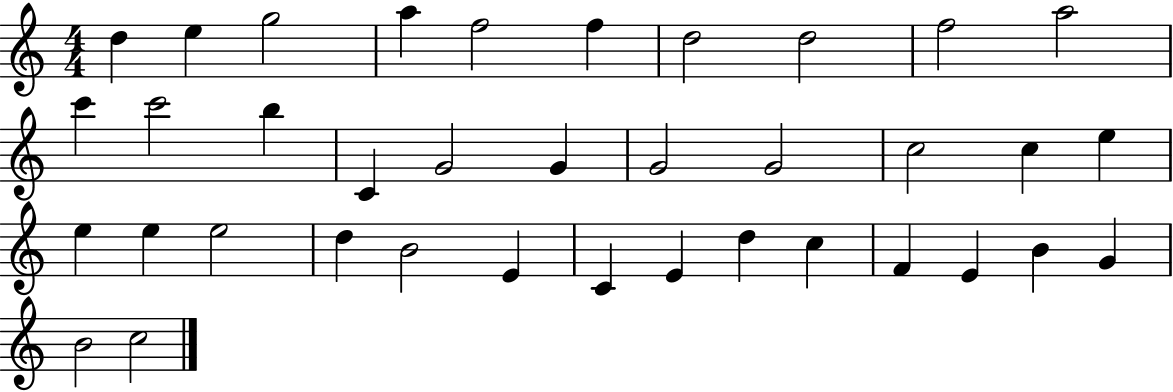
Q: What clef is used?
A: treble